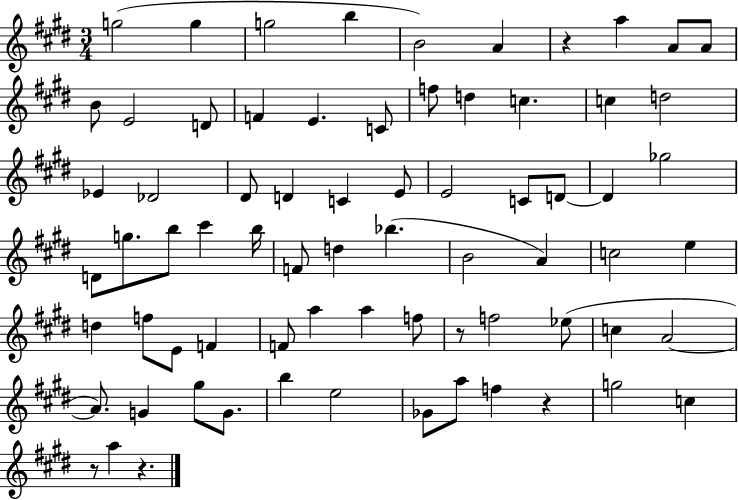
G5/h G5/q G5/h B5/q B4/h A4/q R/q A5/q A4/e A4/e B4/e E4/h D4/e F4/q E4/q. C4/e F5/e D5/q C5/q. C5/q D5/h Eb4/q Db4/h D#4/e D4/q C4/q E4/e E4/h C4/e D4/e D4/q Gb5/h D4/e G5/e. B5/e C#6/q B5/s F4/e D5/q Bb5/q. B4/h A4/q C5/h E5/q D5/q F5/e E4/e F4/q F4/e A5/q A5/q F5/e R/e F5/h Eb5/e C5/q A4/h A4/e. G4/q G#5/e G4/e. B5/q E5/h Gb4/e A5/e F5/q R/q G5/h C5/q R/e A5/q R/q.